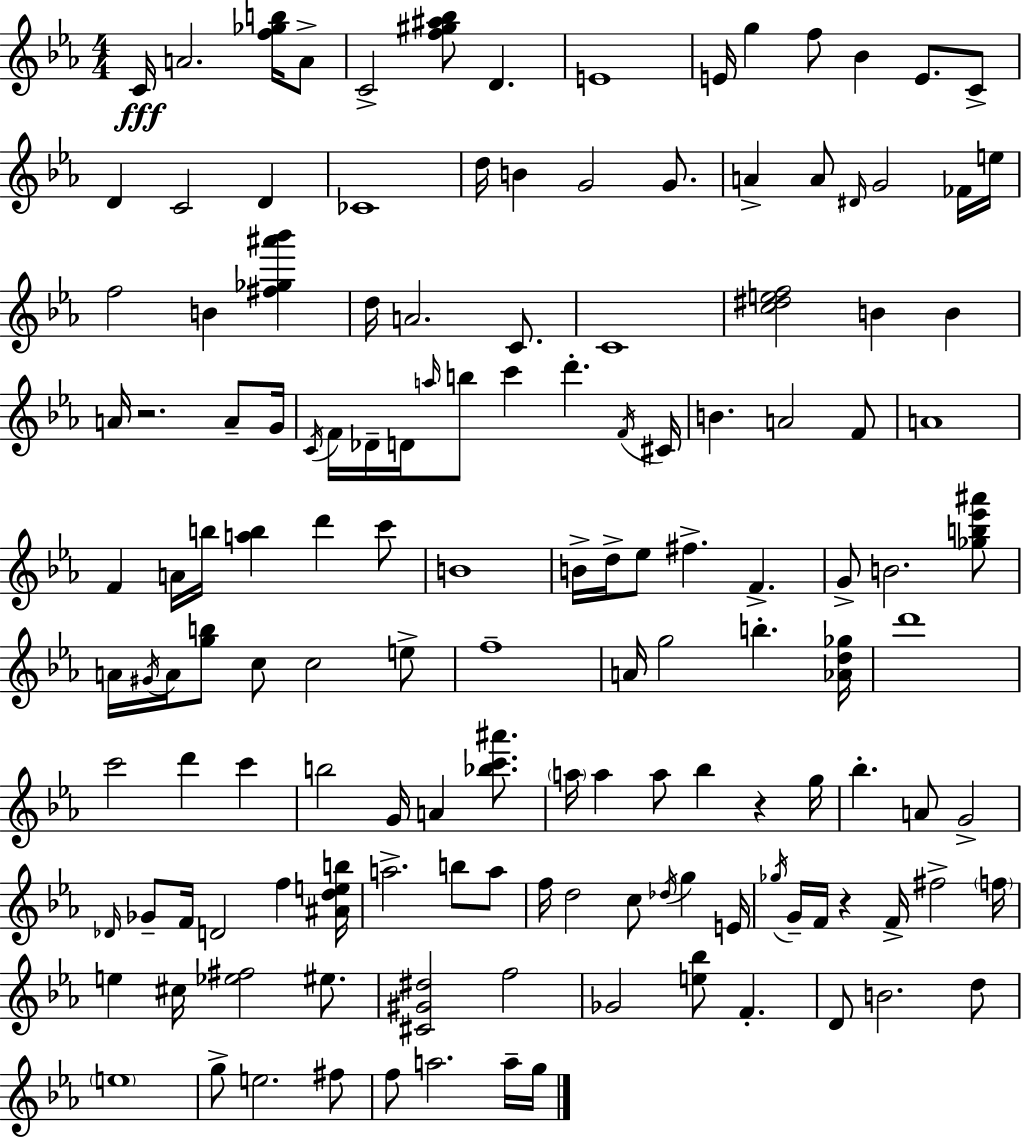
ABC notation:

X:1
T:
M:4/4
L:1/8
K:Cm
!fff!C/2 =A6 [f_g=b]/2 !accent!=A | !accent!C4 [f^g^ab] D3 | =E8 | =E/2 g2 f B2 =E3/2 !accent!C |
D2 C4 D2 | _C8 | d/2 =B2 G4 G3/2 | !accent!=A2 =A {^D/2} G4 _F/2 =e/2 |
f4 =B2 [^f_g^a'_b']2 | d/2 =A6 C3/2 | C8 | [c^d=ef]4 =B2 =B2 |
=A/2 z6 !tenuto!=A G/2 | {/C/2} F/2 !tenuto!_D/2 =D/2 {=a/2} =b c'2 .=d'3 {/F/2} ^C/2 | =B3 =A4 F | =A8 |
F2 =A/2 =b/2 [=a=b]2 d'2 c' | =B8 | !accent!=B/2 !accent!d/2 e !accent!^f3 !accent!=F3 | !accent!G =B6 [_g=be'^a'] |
=A/2 {/^G/2} =A/2 [=g=b] c c4 !accent!=e | !tenuto!f8 | =A/2 g4 .=b3 [_Ad_g]/2 | d'8 |
c'4 d'2 c'2 | =b4 G/2 =A2 [_bc'^a']3/2 | =a/2 =a2 =a b2 z2 g/2 | .b3 =A !accent!G4 |
{_D/2} !tenuto!_G F/2 =D4 f2 [^A=d=e=b]/2 | !accent!=a6 =b =a | f/2 d4 c {/_d/2} g2 =E/2 | {/_g/2} !tenuto!=G/2 F/2 z2 !accent!F/2 !accent!^f4 =f/2 |
=e2 ^c/2 [_e^f]4 ^e3/2 | [^C^G^d]4 f4 | _G4 [=eb] .F3 | D =B6 d |
=e8 | !accent!g =e6 ^f | f =a6 !tenuto!=a/2 g/2 |]